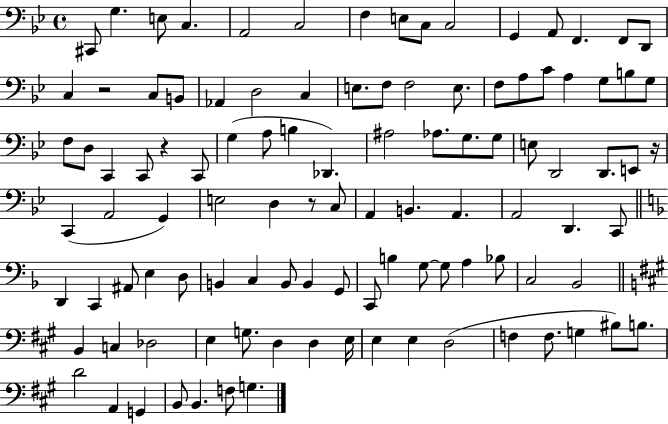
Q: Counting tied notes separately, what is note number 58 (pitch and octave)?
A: A2